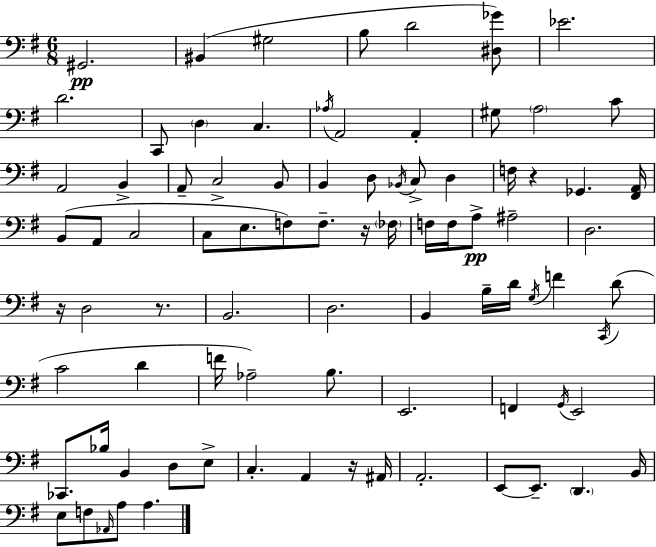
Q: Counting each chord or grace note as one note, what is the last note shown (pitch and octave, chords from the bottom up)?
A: A3